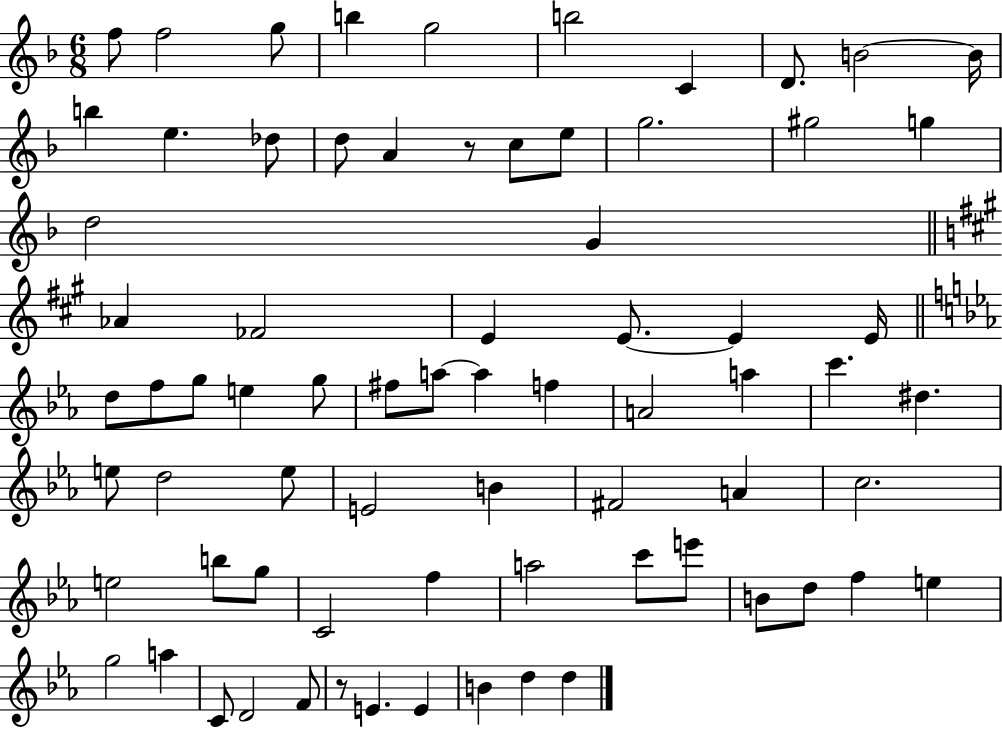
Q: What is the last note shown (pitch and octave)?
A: D5